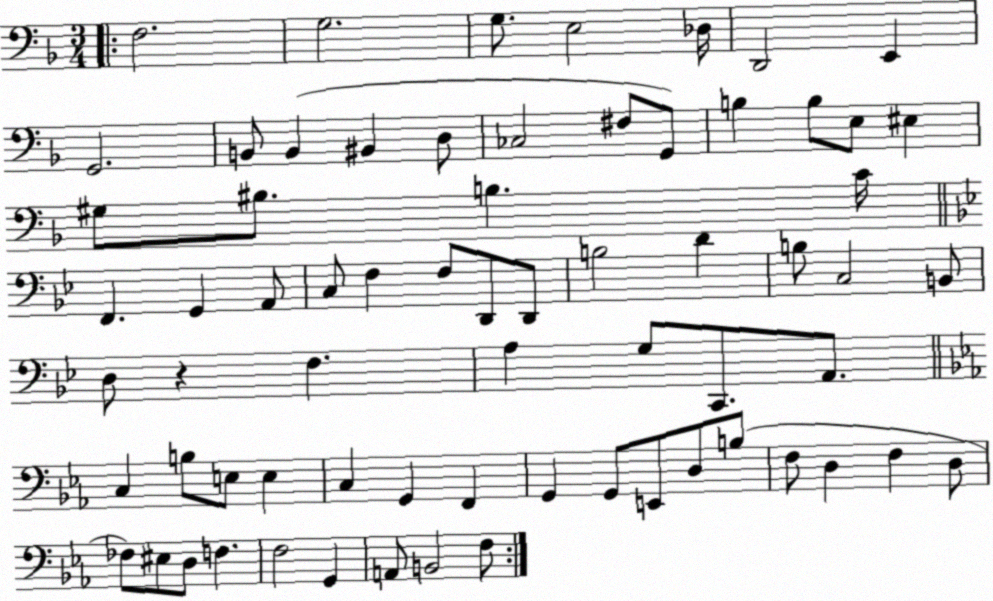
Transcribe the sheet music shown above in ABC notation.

X:1
T:
M:3/4
L:1/8
K:F clef=bass
|: F,6 | G,6 | G,3/2 E,4 _D,/2 | D,,4 E,,2 |
G,,6 | =B,, (=B,,2 ^B,,2 D, | _C,4 ^F, G,,) | =B,2 =B, E, ^E,2 |
^G, ^B,3/2 =B,3 C/2 ||
K:Bb clef=bass
F,,3 G,,2 A,, | C, F,2 F, D,, D,, | =B,4 D2 | =B, C,4 =B,, |
D, z2 F,3 | A,2 G, C,,3/2 A,,3/2 ||
K:Eb clef=bass
C,2 =B, =E, =E,2 | C,2 G,,2 F,,2 | G,,2 G,, =E,, D, (=B, | F, D,2 F,2 D, |
_F,) ^E, D, =F,3 | F,4 G,,2 | =A,, =B,,4 F, :|